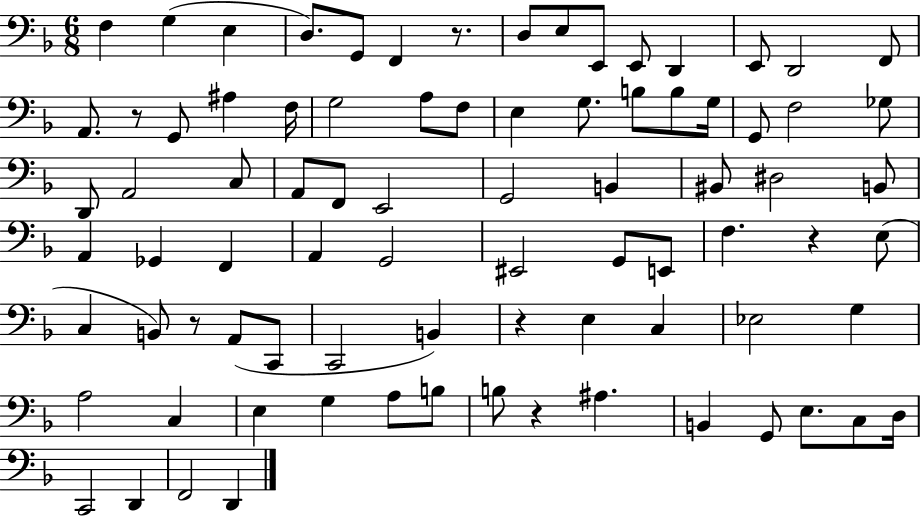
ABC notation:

X:1
T:
M:6/8
L:1/8
K:F clef=bass
F,2 (G,2 E,2 | D,3/2) G,, F,,2 z3/2 | D, E, E,, E,, D,,2 | E,, D,,4 F,, |
A,,3/2 z G,, ^A,2 F,/2 | G,4 A, F, | E,2 G,3/2 =B, =B, G,/2 | G,, F,4 _G, |
D,, A,,4 C, | A,, F,, E,,4 | G,,4 =B,,2 | ^B,, ^D,4 =B,, |
A,,2 _G,,2 F,,2 | A,,2 G,,4 | ^E,,4 G,, =E,, | F,3 z2 (E, |
C,2 =B,,) z (A,, C,, | C,,4 =B,,2) | z2 E,2 C,2 | _E,4 G,2 |
A,4 C,2 | E,2 G,2 A, =B, | =B, z2 ^A,3 | =B,,2 G,, E,3/2 C, D,/2 |
C,,4 D,,2 | F,,4 D,,2 |]